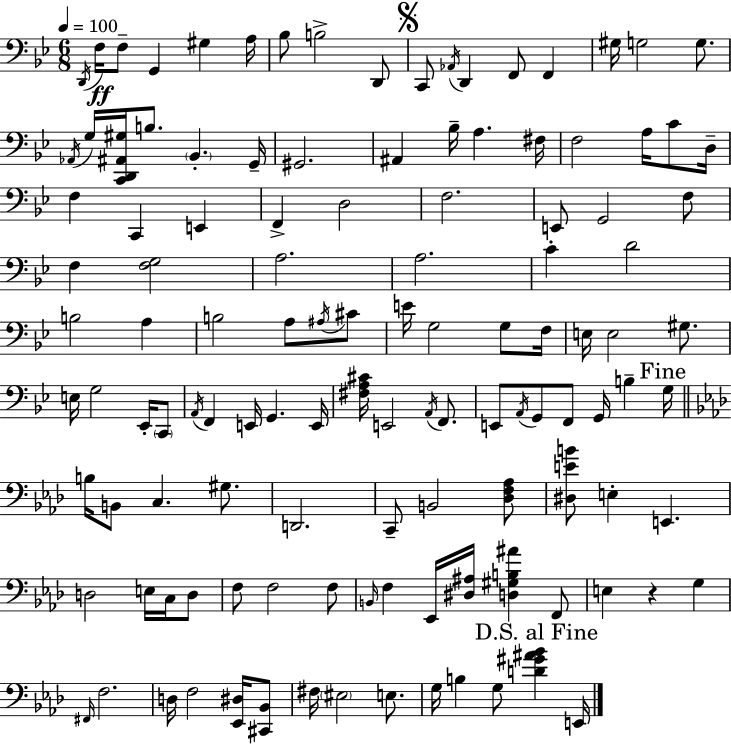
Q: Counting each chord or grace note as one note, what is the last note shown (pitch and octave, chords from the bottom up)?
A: E2